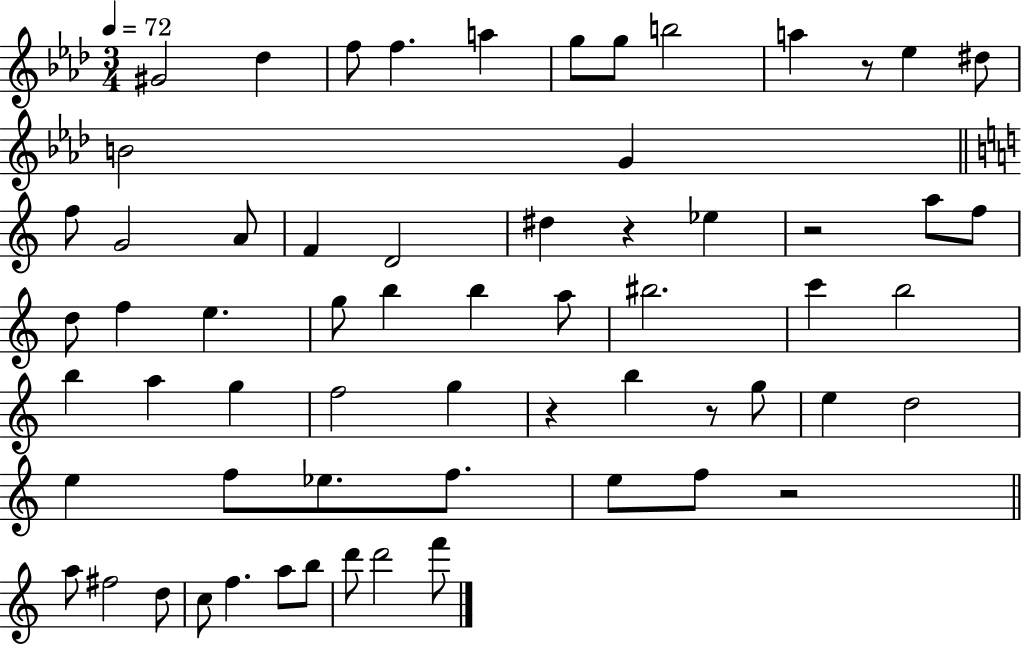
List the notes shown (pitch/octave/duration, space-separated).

G#4/h Db5/q F5/e F5/q. A5/q G5/e G5/e B5/h A5/q R/e Eb5/q D#5/e B4/h G4/q F5/e G4/h A4/e F4/q D4/h D#5/q R/q Eb5/q R/h A5/e F5/e D5/e F5/q E5/q. G5/e B5/q B5/q A5/e B#5/h. C6/q B5/h B5/q A5/q G5/q F5/h G5/q R/q B5/q R/e G5/e E5/q D5/h E5/q F5/e Eb5/e. F5/e. E5/e F5/e R/h A5/e F#5/h D5/e C5/e F5/q. A5/e B5/e D6/e D6/h F6/e